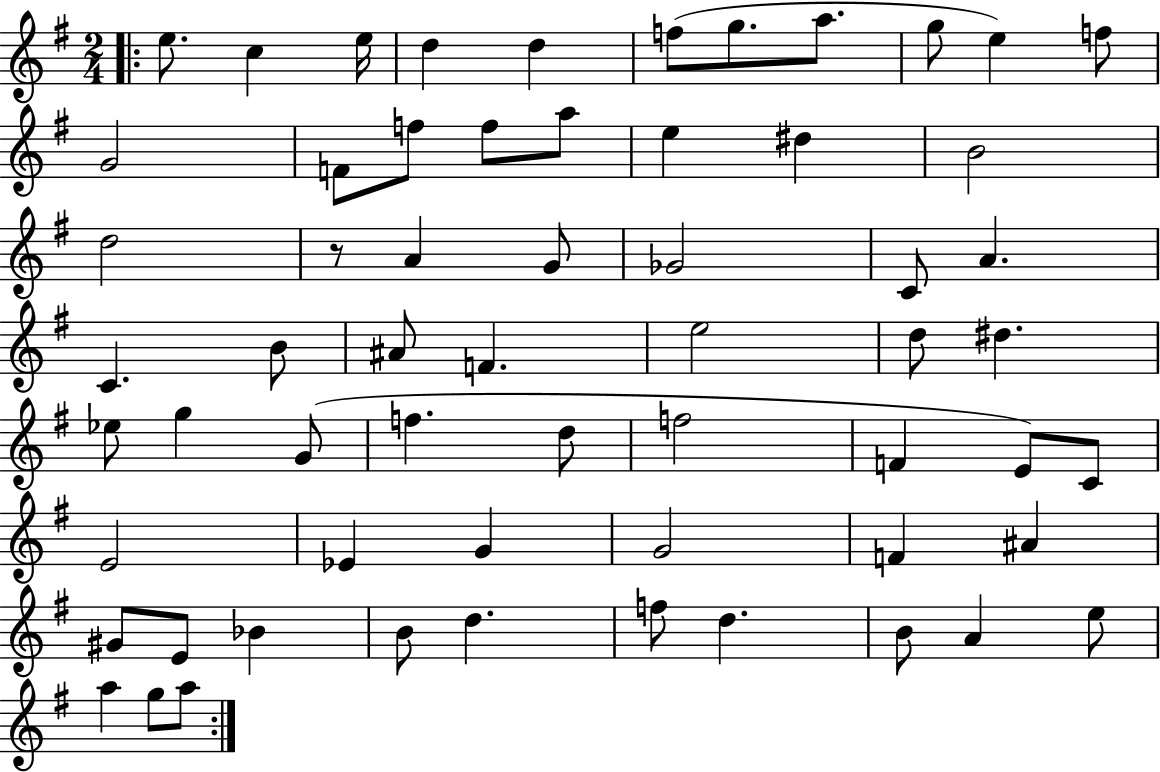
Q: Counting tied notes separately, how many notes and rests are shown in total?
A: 61